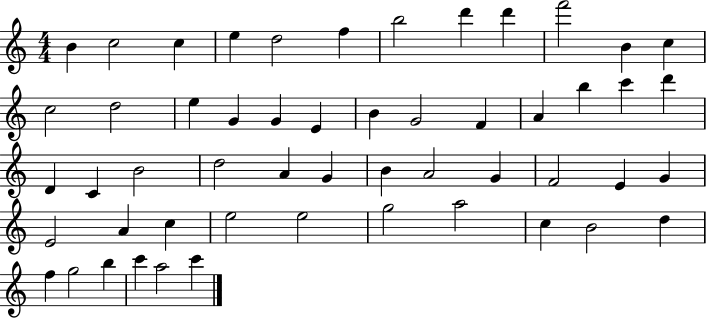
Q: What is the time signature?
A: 4/4